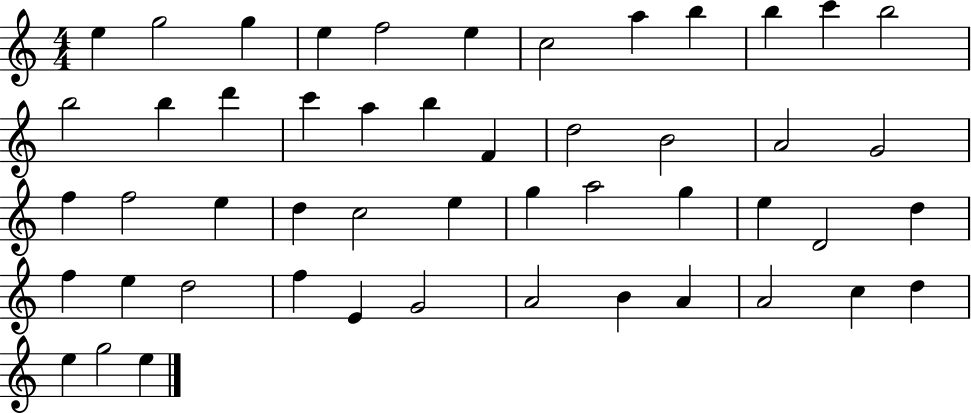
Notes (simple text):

E5/q G5/h G5/q E5/q F5/h E5/q C5/h A5/q B5/q B5/q C6/q B5/h B5/h B5/q D6/q C6/q A5/q B5/q F4/q D5/h B4/h A4/h G4/h F5/q F5/h E5/q D5/q C5/h E5/q G5/q A5/h G5/q E5/q D4/h D5/q F5/q E5/q D5/h F5/q E4/q G4/h A4/h B4/q A4/q A4/h C5/q D5/q E5/q G5/h E5/q